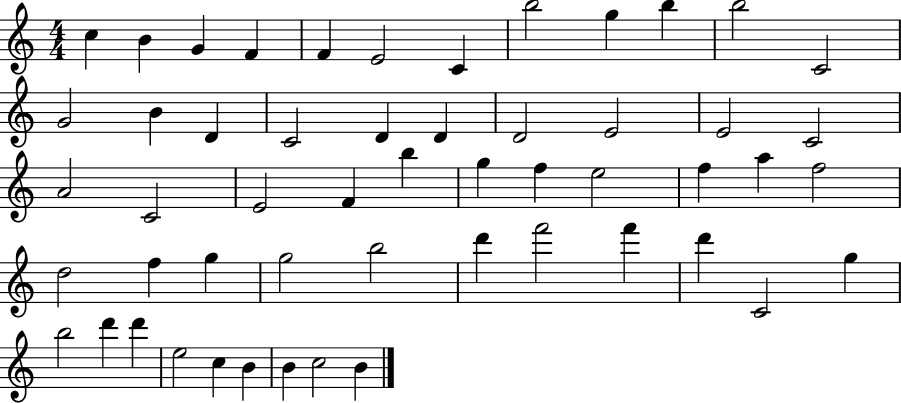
X:1
T:
M:4/4
L:1/8
K:C
c2 B2 G2 F2 | F2 E4 C2 | b4 g2 b2 | b4 C4 |
G4 B2 D2 | C4 D2 D2 | D4 E4 | E4 C4 |
A4 C4 | E4 F2 b2 | g2 f2 e4 | f2 a2 f4 |
d4 f2 g2 | g4 b4 | d'2 f'4 f'2 | d'2 C4 g2 |
b4 d'2 d'2 | e4 c2 B2 | B2 c4 B2 |]